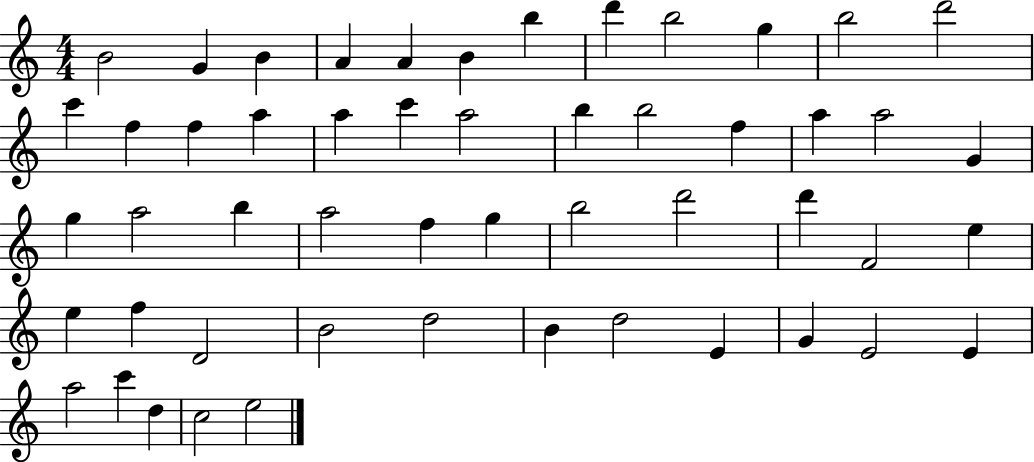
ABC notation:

X:1
T:
M:4/4
L:1/8
K:C
B4 G2 B2 | A2 A2 B2 b2 | d'2 b4 g2 | b4 d'4 |
c'2 f2 f2 a2 | a2 c'2 a4 | b2 b4 f2 | a2 a4 G2 |
g2 a4 b2 | a4 f2 g2 | b4 d'4 | d'2 F4 e2 |
e2 f2 D4 | B4 d4 | B2 d4 E2 | G2 E4 E2 |
a4 c'2 d2 | c4 e4 |]